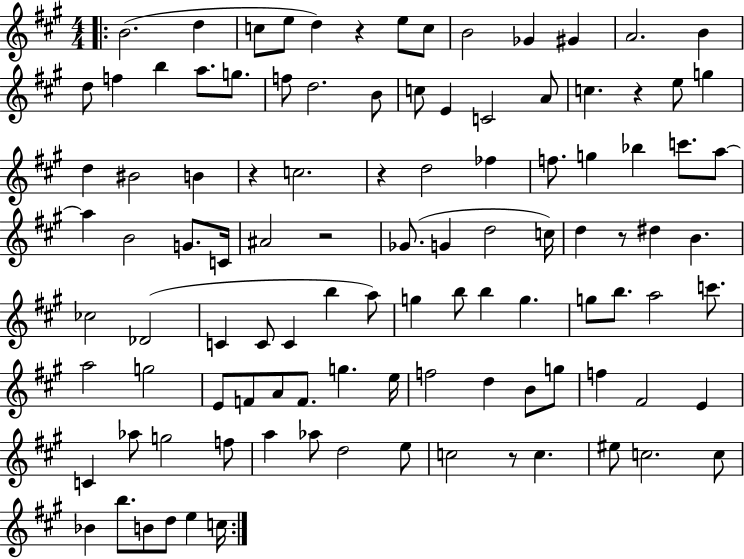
{
  \clef treble
  \numericTimeSignature
  \time 4/4
  \key a \major
  \repeat volta 2 { \bar ".|:" b'2.( d''4 | c''8 e''8 d''4) r4 e''8 c''8 | b'2 ges'4 gis'4 | a'2. b'4 | \break d''8 f''4 b''4 a''8. g''8. | f''8 d''2. b'8 | c''8 e'4 c'2 a'8 | c''4. r4 e''8 g''4 | \break d''4 bis'2 b'4 | r4 c''2. | r4 d''2 fes''4 | f''8. g''4 bes''4 c'''8. a''8~ | \break a''4 b'2 g'8. c'16 | ais'2 r2 | ges'8.( g'4 d''2 c''16) | d''4 r8 dis''4 b'4. | \break ces''2 des'2( | c'4 c'8 c'4 b''4 a''8) | g''4 b''8 b''4 g''4. | g''8 b''8. a''2 c'''8. | \break a''2 g''2 | e'8 f'8 a'8 f'8. g''4. e''16 | f''2 d''4 b'8 g''8 | f''4 fis'2 e'4 | \break c'4 aes''8 g''2 f''8 | a''4 aes''8 d''2 e''8 | c''2 r8 c''4. | eis''8 c''2. c''8 | \break bes'4 b''8. b'8 d''8 e''4 c''16 | }
}